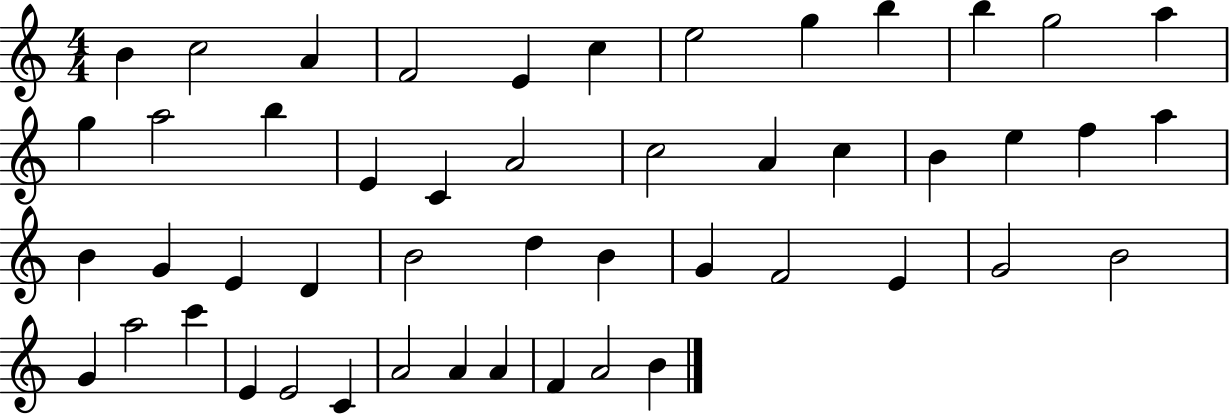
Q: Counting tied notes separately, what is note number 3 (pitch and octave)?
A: A4